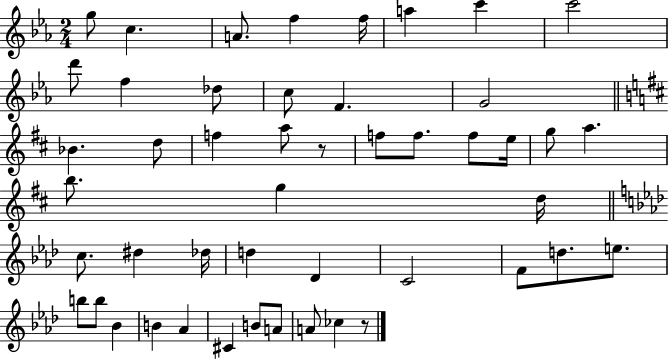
X:1
T:
M:2/4
L:1/8
K:Eb
g c3 | =A3/2 f2 f/2 | =a2 c'2 | c'4 |
d' f2 _d | c F3 | G4 ||
K:D
_B3 d | =f2 a z | =f =f3/2 =f e/2 | g a3 |
b3/2 g2 d/2 ||
K:Ab
c3/2 ^d2 _d/2 | =d2 _D2 | C4 | F =d3/2 =e3/2 |
=b =b _B2 | =B2 A2 | ^C2 =B =A | =A _c2 z |]